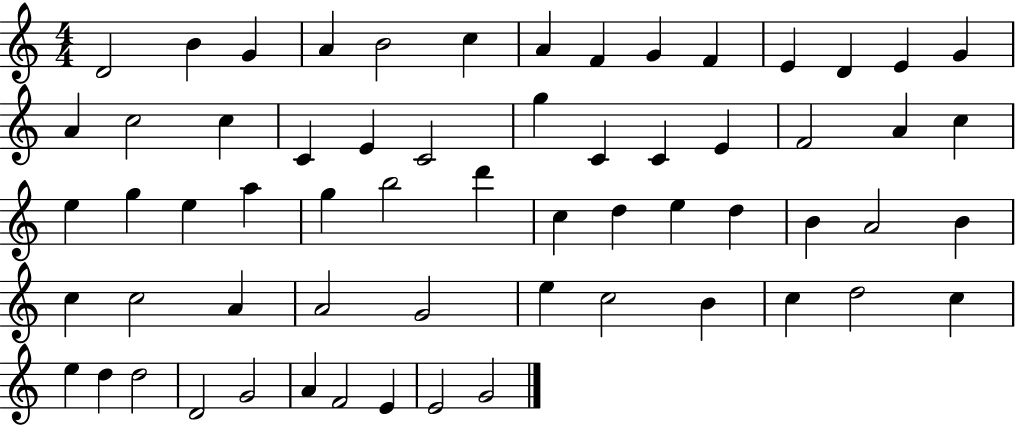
D4/h B4/q G4/q A4/q B4/h C5/q A4/q F4/q G4/q F4/q E4/q D4/q E4/q G4/q A4/q C5/h C5/q C4/q E4/q C4/h G5/q C4/q C4/q E4/q F4/h A4/q C5/q E5/q G5/q E5/q A5/q G5/q B5/h D6/q C5/q D5/q E5/q D5/q B4/q A4/h B4/q C5/q C5/h A4/q A4/h G4/h E5/q C5/h B4/q C5/q D5/h C5/q E5/q D5/q D5/h D4/h G4/h A4/q F4/h E4/q E4/h G4/h